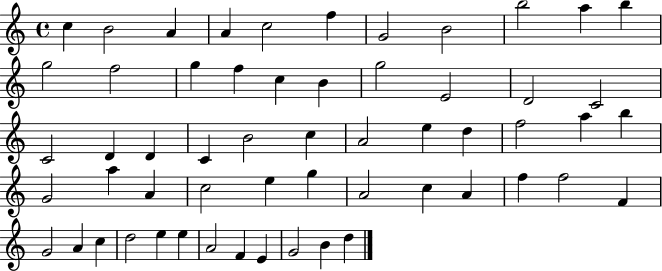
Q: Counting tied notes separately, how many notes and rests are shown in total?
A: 57